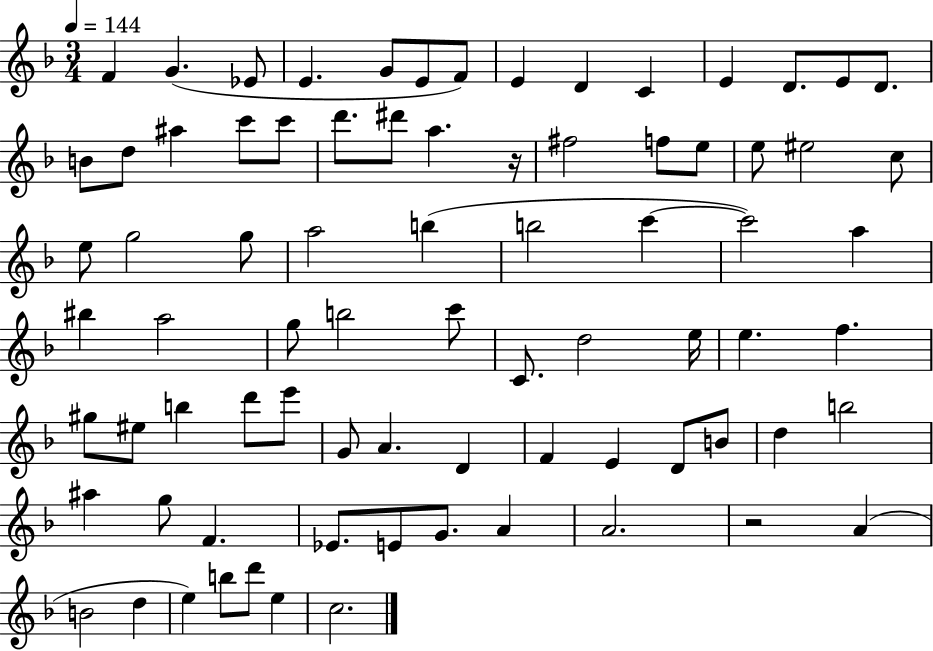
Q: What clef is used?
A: treble